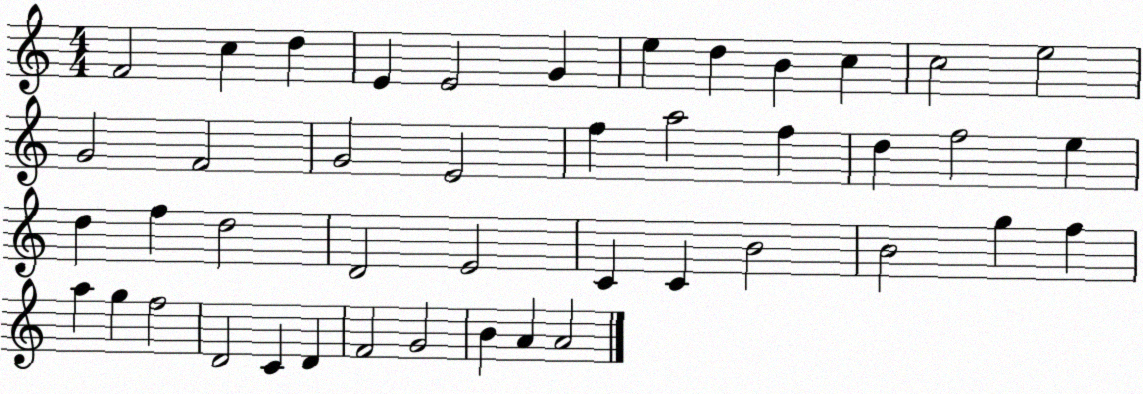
X:1
T:
M:4/4
L:1/8
K:C
F4 c2 d2 | E2 E4 G2 | e2 d2 B2 c2 | c4 e4 |
G4 F4 | G4 E4 | f2 a4 f2 | d2 f4 e2 |
d2 f2 d4 | D4 E4 | C2 C2 B4 | B4 g2 f2 |
a2 g2 f4 | D4 C2 D2 | F4 G4 | B2 A2 A4 |]